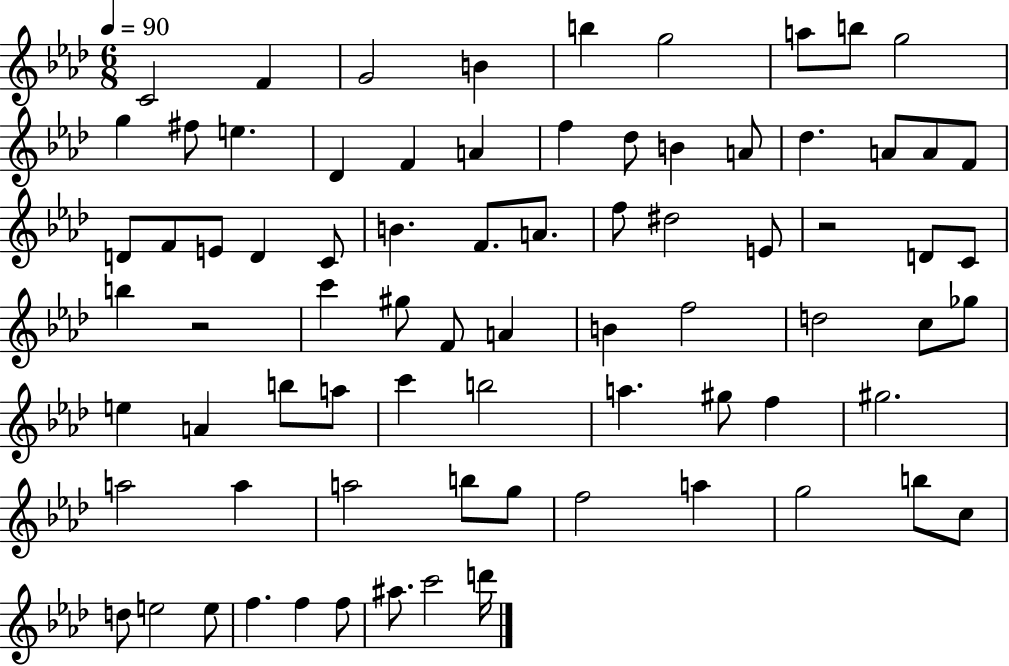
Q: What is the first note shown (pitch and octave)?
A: C4